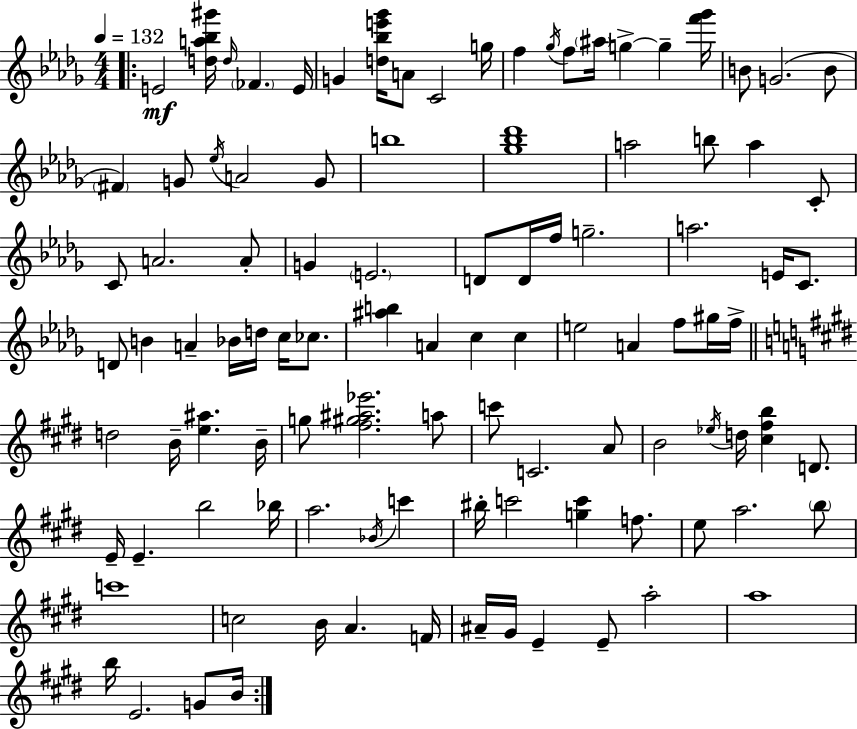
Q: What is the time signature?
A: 4/4